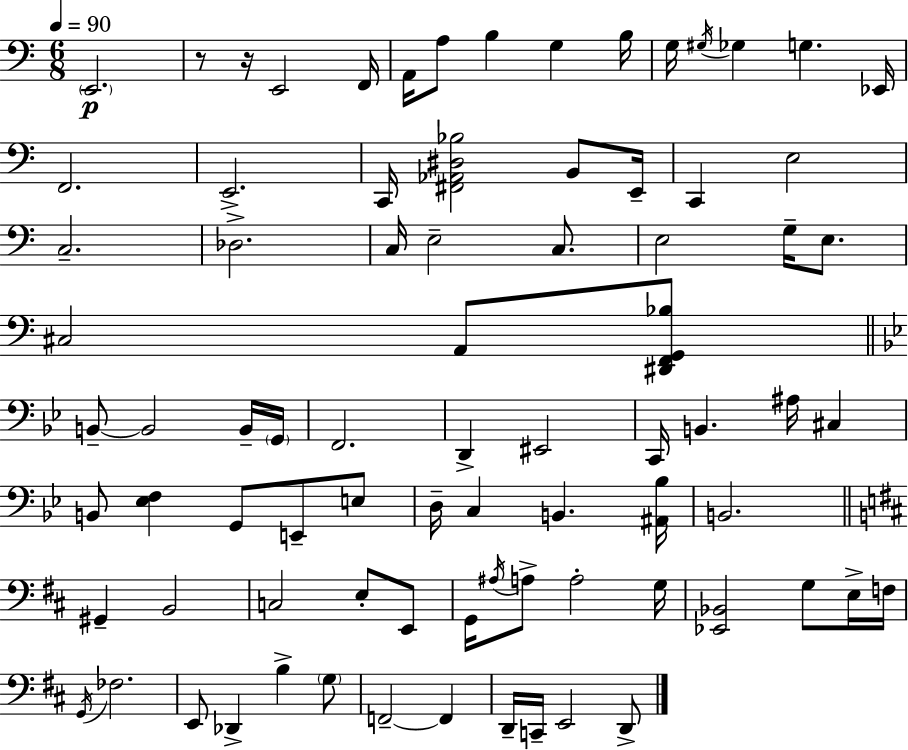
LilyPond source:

{
  \clef bass
  \numericTimeSignature
  \time 6/8
  \key a \minor
  \tempo 4 = 90
  \parenthesize e,2.\p | r8 r16 e,2 f,16 | a,16 a8 b4 g4 b16 | g16 \acciaccatura { gis16 } ges4 g4. ees,16 | \break f,2. | e,2.-> | c,16 <fis, aes, dis bes>2 b,8 e,16-- | c,4 e2 | \break c2.-- | des2.-> | c16 e2-- c8. | e2 g16-- e8. | \break cis2 a,8 <dis, f, g, bes>8 | \bar "||" \break \key bes \major b,8--~ b,2 b,16-- \parenthesize g,16 | f,2. | d,4-> eis,2 | c,16 b,4. ais16 cis4 | \break b,8 <ees f>4 g,8 e,8-- e8 | d16-- c4 b,4. <ais, bes>16 | b,2. | \bar "||" \break \key d \major gis,4-- b,2 | c2 e8-. e,8 | g,16 \acciaccatura { ais16 } a8-> a2-. g16 | <ees, bes,>2 g8 e16-> f16 | \break \acciaccatura { g,16 } fes2. | e,8 des,4-> b4-> \parenthesize g8 | f,2--~ f,4 | d,16-- c,16-- e,2 d,8-> | \break \bar "|."
}